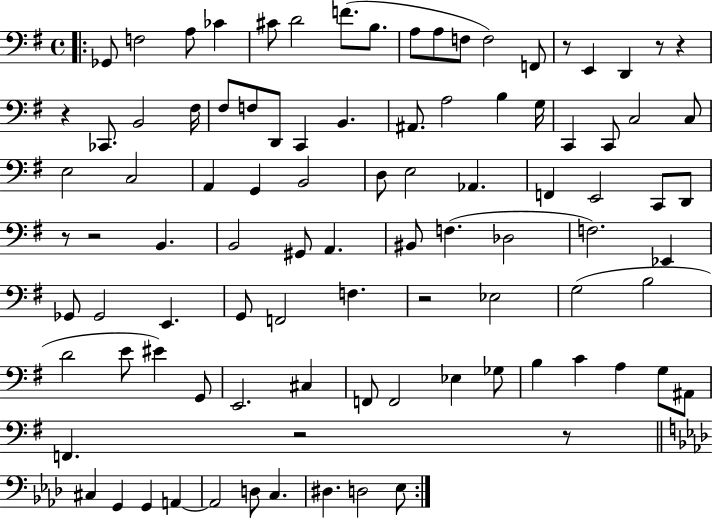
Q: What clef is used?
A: bass